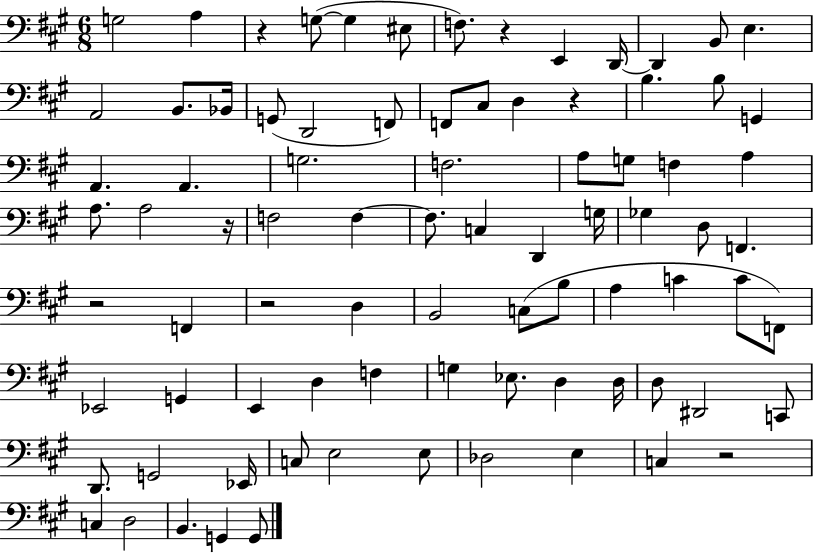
{
  \clef bass
  \numericTimeSignature
  \time 6/8
  \key a \major
  g2 a4 | r4 g8~( g4 eis8 | f8.) r4 e,4 d,16~ | d,4 b,8 e4. | \break a,2 b,8. bes,16 | g,8( d,2 f,8) | f,8 cis8 d4 r4 | b4. b8 g,4 | \break a,4. a,4. | g2. | f2. | a8 g8 f4 a4 | \break a8. a2 r16 | f2 f4~ | f8. c4 d,4 g16 | ges4 d8 f,4. | \break r2 f,4 | r2 d4 | b,2 c8( b8 | a4 c'4 c'8 f,8) | \break ees,2 g,4 | e,4 d4 f4 | g4 ees8. d4 d16 | d8 dis,2 c,8 | \break d,8. g,2 ees,16 | c8 e2 e8 | des2 e4 | c4 r2 | \break c4 d2 | b,4. g,4 g,8 | \bar "|."
}